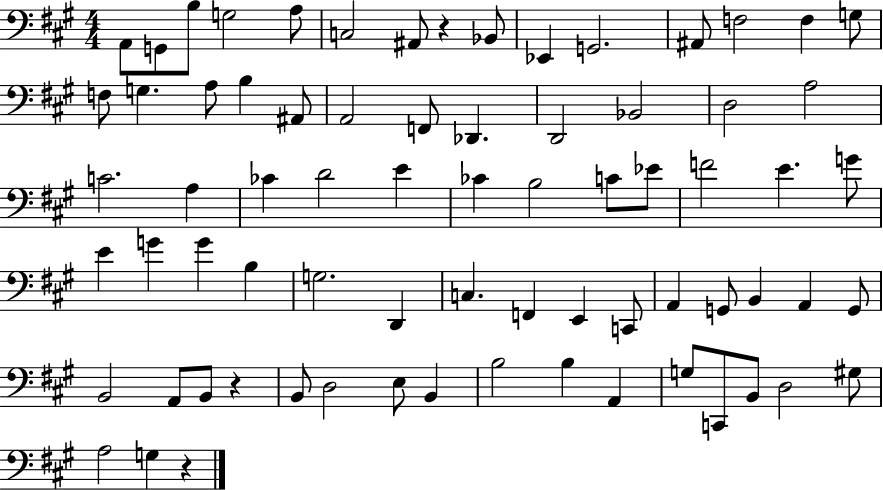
{
  \clef bass
  \numericTimeSignature
  \time 4/4
  \key a \major
  a,8 g,8 b8 g2 a8 | c2 ais,8 r4 bes,8 | ees,4 g,2. | ais,8 f2 f4 g8 | \break f8 g4. a8 b4 ais,8 | a,2 f,8 des,4. | d,2 bes,2 | d2 a2 | \break c'2. a4 | ces'4 d'2 e'4 | ces'4 b2 c'8 ees'8 | f'2 e'4. g'8 | \break e'4 g'4 g'4 b4 | g2. d,4 | c4. f,4 e,4 c,8 | a,4 g,8 b,4 a,4 g,8 | \break b,2 a,8 b,8 r4 | b,8 d2 e8 b,4 | b2 b4 a,4 | g8 c,8 b,8 d2 gis8 | \break a2 g4 r4 | \bar "|."
}